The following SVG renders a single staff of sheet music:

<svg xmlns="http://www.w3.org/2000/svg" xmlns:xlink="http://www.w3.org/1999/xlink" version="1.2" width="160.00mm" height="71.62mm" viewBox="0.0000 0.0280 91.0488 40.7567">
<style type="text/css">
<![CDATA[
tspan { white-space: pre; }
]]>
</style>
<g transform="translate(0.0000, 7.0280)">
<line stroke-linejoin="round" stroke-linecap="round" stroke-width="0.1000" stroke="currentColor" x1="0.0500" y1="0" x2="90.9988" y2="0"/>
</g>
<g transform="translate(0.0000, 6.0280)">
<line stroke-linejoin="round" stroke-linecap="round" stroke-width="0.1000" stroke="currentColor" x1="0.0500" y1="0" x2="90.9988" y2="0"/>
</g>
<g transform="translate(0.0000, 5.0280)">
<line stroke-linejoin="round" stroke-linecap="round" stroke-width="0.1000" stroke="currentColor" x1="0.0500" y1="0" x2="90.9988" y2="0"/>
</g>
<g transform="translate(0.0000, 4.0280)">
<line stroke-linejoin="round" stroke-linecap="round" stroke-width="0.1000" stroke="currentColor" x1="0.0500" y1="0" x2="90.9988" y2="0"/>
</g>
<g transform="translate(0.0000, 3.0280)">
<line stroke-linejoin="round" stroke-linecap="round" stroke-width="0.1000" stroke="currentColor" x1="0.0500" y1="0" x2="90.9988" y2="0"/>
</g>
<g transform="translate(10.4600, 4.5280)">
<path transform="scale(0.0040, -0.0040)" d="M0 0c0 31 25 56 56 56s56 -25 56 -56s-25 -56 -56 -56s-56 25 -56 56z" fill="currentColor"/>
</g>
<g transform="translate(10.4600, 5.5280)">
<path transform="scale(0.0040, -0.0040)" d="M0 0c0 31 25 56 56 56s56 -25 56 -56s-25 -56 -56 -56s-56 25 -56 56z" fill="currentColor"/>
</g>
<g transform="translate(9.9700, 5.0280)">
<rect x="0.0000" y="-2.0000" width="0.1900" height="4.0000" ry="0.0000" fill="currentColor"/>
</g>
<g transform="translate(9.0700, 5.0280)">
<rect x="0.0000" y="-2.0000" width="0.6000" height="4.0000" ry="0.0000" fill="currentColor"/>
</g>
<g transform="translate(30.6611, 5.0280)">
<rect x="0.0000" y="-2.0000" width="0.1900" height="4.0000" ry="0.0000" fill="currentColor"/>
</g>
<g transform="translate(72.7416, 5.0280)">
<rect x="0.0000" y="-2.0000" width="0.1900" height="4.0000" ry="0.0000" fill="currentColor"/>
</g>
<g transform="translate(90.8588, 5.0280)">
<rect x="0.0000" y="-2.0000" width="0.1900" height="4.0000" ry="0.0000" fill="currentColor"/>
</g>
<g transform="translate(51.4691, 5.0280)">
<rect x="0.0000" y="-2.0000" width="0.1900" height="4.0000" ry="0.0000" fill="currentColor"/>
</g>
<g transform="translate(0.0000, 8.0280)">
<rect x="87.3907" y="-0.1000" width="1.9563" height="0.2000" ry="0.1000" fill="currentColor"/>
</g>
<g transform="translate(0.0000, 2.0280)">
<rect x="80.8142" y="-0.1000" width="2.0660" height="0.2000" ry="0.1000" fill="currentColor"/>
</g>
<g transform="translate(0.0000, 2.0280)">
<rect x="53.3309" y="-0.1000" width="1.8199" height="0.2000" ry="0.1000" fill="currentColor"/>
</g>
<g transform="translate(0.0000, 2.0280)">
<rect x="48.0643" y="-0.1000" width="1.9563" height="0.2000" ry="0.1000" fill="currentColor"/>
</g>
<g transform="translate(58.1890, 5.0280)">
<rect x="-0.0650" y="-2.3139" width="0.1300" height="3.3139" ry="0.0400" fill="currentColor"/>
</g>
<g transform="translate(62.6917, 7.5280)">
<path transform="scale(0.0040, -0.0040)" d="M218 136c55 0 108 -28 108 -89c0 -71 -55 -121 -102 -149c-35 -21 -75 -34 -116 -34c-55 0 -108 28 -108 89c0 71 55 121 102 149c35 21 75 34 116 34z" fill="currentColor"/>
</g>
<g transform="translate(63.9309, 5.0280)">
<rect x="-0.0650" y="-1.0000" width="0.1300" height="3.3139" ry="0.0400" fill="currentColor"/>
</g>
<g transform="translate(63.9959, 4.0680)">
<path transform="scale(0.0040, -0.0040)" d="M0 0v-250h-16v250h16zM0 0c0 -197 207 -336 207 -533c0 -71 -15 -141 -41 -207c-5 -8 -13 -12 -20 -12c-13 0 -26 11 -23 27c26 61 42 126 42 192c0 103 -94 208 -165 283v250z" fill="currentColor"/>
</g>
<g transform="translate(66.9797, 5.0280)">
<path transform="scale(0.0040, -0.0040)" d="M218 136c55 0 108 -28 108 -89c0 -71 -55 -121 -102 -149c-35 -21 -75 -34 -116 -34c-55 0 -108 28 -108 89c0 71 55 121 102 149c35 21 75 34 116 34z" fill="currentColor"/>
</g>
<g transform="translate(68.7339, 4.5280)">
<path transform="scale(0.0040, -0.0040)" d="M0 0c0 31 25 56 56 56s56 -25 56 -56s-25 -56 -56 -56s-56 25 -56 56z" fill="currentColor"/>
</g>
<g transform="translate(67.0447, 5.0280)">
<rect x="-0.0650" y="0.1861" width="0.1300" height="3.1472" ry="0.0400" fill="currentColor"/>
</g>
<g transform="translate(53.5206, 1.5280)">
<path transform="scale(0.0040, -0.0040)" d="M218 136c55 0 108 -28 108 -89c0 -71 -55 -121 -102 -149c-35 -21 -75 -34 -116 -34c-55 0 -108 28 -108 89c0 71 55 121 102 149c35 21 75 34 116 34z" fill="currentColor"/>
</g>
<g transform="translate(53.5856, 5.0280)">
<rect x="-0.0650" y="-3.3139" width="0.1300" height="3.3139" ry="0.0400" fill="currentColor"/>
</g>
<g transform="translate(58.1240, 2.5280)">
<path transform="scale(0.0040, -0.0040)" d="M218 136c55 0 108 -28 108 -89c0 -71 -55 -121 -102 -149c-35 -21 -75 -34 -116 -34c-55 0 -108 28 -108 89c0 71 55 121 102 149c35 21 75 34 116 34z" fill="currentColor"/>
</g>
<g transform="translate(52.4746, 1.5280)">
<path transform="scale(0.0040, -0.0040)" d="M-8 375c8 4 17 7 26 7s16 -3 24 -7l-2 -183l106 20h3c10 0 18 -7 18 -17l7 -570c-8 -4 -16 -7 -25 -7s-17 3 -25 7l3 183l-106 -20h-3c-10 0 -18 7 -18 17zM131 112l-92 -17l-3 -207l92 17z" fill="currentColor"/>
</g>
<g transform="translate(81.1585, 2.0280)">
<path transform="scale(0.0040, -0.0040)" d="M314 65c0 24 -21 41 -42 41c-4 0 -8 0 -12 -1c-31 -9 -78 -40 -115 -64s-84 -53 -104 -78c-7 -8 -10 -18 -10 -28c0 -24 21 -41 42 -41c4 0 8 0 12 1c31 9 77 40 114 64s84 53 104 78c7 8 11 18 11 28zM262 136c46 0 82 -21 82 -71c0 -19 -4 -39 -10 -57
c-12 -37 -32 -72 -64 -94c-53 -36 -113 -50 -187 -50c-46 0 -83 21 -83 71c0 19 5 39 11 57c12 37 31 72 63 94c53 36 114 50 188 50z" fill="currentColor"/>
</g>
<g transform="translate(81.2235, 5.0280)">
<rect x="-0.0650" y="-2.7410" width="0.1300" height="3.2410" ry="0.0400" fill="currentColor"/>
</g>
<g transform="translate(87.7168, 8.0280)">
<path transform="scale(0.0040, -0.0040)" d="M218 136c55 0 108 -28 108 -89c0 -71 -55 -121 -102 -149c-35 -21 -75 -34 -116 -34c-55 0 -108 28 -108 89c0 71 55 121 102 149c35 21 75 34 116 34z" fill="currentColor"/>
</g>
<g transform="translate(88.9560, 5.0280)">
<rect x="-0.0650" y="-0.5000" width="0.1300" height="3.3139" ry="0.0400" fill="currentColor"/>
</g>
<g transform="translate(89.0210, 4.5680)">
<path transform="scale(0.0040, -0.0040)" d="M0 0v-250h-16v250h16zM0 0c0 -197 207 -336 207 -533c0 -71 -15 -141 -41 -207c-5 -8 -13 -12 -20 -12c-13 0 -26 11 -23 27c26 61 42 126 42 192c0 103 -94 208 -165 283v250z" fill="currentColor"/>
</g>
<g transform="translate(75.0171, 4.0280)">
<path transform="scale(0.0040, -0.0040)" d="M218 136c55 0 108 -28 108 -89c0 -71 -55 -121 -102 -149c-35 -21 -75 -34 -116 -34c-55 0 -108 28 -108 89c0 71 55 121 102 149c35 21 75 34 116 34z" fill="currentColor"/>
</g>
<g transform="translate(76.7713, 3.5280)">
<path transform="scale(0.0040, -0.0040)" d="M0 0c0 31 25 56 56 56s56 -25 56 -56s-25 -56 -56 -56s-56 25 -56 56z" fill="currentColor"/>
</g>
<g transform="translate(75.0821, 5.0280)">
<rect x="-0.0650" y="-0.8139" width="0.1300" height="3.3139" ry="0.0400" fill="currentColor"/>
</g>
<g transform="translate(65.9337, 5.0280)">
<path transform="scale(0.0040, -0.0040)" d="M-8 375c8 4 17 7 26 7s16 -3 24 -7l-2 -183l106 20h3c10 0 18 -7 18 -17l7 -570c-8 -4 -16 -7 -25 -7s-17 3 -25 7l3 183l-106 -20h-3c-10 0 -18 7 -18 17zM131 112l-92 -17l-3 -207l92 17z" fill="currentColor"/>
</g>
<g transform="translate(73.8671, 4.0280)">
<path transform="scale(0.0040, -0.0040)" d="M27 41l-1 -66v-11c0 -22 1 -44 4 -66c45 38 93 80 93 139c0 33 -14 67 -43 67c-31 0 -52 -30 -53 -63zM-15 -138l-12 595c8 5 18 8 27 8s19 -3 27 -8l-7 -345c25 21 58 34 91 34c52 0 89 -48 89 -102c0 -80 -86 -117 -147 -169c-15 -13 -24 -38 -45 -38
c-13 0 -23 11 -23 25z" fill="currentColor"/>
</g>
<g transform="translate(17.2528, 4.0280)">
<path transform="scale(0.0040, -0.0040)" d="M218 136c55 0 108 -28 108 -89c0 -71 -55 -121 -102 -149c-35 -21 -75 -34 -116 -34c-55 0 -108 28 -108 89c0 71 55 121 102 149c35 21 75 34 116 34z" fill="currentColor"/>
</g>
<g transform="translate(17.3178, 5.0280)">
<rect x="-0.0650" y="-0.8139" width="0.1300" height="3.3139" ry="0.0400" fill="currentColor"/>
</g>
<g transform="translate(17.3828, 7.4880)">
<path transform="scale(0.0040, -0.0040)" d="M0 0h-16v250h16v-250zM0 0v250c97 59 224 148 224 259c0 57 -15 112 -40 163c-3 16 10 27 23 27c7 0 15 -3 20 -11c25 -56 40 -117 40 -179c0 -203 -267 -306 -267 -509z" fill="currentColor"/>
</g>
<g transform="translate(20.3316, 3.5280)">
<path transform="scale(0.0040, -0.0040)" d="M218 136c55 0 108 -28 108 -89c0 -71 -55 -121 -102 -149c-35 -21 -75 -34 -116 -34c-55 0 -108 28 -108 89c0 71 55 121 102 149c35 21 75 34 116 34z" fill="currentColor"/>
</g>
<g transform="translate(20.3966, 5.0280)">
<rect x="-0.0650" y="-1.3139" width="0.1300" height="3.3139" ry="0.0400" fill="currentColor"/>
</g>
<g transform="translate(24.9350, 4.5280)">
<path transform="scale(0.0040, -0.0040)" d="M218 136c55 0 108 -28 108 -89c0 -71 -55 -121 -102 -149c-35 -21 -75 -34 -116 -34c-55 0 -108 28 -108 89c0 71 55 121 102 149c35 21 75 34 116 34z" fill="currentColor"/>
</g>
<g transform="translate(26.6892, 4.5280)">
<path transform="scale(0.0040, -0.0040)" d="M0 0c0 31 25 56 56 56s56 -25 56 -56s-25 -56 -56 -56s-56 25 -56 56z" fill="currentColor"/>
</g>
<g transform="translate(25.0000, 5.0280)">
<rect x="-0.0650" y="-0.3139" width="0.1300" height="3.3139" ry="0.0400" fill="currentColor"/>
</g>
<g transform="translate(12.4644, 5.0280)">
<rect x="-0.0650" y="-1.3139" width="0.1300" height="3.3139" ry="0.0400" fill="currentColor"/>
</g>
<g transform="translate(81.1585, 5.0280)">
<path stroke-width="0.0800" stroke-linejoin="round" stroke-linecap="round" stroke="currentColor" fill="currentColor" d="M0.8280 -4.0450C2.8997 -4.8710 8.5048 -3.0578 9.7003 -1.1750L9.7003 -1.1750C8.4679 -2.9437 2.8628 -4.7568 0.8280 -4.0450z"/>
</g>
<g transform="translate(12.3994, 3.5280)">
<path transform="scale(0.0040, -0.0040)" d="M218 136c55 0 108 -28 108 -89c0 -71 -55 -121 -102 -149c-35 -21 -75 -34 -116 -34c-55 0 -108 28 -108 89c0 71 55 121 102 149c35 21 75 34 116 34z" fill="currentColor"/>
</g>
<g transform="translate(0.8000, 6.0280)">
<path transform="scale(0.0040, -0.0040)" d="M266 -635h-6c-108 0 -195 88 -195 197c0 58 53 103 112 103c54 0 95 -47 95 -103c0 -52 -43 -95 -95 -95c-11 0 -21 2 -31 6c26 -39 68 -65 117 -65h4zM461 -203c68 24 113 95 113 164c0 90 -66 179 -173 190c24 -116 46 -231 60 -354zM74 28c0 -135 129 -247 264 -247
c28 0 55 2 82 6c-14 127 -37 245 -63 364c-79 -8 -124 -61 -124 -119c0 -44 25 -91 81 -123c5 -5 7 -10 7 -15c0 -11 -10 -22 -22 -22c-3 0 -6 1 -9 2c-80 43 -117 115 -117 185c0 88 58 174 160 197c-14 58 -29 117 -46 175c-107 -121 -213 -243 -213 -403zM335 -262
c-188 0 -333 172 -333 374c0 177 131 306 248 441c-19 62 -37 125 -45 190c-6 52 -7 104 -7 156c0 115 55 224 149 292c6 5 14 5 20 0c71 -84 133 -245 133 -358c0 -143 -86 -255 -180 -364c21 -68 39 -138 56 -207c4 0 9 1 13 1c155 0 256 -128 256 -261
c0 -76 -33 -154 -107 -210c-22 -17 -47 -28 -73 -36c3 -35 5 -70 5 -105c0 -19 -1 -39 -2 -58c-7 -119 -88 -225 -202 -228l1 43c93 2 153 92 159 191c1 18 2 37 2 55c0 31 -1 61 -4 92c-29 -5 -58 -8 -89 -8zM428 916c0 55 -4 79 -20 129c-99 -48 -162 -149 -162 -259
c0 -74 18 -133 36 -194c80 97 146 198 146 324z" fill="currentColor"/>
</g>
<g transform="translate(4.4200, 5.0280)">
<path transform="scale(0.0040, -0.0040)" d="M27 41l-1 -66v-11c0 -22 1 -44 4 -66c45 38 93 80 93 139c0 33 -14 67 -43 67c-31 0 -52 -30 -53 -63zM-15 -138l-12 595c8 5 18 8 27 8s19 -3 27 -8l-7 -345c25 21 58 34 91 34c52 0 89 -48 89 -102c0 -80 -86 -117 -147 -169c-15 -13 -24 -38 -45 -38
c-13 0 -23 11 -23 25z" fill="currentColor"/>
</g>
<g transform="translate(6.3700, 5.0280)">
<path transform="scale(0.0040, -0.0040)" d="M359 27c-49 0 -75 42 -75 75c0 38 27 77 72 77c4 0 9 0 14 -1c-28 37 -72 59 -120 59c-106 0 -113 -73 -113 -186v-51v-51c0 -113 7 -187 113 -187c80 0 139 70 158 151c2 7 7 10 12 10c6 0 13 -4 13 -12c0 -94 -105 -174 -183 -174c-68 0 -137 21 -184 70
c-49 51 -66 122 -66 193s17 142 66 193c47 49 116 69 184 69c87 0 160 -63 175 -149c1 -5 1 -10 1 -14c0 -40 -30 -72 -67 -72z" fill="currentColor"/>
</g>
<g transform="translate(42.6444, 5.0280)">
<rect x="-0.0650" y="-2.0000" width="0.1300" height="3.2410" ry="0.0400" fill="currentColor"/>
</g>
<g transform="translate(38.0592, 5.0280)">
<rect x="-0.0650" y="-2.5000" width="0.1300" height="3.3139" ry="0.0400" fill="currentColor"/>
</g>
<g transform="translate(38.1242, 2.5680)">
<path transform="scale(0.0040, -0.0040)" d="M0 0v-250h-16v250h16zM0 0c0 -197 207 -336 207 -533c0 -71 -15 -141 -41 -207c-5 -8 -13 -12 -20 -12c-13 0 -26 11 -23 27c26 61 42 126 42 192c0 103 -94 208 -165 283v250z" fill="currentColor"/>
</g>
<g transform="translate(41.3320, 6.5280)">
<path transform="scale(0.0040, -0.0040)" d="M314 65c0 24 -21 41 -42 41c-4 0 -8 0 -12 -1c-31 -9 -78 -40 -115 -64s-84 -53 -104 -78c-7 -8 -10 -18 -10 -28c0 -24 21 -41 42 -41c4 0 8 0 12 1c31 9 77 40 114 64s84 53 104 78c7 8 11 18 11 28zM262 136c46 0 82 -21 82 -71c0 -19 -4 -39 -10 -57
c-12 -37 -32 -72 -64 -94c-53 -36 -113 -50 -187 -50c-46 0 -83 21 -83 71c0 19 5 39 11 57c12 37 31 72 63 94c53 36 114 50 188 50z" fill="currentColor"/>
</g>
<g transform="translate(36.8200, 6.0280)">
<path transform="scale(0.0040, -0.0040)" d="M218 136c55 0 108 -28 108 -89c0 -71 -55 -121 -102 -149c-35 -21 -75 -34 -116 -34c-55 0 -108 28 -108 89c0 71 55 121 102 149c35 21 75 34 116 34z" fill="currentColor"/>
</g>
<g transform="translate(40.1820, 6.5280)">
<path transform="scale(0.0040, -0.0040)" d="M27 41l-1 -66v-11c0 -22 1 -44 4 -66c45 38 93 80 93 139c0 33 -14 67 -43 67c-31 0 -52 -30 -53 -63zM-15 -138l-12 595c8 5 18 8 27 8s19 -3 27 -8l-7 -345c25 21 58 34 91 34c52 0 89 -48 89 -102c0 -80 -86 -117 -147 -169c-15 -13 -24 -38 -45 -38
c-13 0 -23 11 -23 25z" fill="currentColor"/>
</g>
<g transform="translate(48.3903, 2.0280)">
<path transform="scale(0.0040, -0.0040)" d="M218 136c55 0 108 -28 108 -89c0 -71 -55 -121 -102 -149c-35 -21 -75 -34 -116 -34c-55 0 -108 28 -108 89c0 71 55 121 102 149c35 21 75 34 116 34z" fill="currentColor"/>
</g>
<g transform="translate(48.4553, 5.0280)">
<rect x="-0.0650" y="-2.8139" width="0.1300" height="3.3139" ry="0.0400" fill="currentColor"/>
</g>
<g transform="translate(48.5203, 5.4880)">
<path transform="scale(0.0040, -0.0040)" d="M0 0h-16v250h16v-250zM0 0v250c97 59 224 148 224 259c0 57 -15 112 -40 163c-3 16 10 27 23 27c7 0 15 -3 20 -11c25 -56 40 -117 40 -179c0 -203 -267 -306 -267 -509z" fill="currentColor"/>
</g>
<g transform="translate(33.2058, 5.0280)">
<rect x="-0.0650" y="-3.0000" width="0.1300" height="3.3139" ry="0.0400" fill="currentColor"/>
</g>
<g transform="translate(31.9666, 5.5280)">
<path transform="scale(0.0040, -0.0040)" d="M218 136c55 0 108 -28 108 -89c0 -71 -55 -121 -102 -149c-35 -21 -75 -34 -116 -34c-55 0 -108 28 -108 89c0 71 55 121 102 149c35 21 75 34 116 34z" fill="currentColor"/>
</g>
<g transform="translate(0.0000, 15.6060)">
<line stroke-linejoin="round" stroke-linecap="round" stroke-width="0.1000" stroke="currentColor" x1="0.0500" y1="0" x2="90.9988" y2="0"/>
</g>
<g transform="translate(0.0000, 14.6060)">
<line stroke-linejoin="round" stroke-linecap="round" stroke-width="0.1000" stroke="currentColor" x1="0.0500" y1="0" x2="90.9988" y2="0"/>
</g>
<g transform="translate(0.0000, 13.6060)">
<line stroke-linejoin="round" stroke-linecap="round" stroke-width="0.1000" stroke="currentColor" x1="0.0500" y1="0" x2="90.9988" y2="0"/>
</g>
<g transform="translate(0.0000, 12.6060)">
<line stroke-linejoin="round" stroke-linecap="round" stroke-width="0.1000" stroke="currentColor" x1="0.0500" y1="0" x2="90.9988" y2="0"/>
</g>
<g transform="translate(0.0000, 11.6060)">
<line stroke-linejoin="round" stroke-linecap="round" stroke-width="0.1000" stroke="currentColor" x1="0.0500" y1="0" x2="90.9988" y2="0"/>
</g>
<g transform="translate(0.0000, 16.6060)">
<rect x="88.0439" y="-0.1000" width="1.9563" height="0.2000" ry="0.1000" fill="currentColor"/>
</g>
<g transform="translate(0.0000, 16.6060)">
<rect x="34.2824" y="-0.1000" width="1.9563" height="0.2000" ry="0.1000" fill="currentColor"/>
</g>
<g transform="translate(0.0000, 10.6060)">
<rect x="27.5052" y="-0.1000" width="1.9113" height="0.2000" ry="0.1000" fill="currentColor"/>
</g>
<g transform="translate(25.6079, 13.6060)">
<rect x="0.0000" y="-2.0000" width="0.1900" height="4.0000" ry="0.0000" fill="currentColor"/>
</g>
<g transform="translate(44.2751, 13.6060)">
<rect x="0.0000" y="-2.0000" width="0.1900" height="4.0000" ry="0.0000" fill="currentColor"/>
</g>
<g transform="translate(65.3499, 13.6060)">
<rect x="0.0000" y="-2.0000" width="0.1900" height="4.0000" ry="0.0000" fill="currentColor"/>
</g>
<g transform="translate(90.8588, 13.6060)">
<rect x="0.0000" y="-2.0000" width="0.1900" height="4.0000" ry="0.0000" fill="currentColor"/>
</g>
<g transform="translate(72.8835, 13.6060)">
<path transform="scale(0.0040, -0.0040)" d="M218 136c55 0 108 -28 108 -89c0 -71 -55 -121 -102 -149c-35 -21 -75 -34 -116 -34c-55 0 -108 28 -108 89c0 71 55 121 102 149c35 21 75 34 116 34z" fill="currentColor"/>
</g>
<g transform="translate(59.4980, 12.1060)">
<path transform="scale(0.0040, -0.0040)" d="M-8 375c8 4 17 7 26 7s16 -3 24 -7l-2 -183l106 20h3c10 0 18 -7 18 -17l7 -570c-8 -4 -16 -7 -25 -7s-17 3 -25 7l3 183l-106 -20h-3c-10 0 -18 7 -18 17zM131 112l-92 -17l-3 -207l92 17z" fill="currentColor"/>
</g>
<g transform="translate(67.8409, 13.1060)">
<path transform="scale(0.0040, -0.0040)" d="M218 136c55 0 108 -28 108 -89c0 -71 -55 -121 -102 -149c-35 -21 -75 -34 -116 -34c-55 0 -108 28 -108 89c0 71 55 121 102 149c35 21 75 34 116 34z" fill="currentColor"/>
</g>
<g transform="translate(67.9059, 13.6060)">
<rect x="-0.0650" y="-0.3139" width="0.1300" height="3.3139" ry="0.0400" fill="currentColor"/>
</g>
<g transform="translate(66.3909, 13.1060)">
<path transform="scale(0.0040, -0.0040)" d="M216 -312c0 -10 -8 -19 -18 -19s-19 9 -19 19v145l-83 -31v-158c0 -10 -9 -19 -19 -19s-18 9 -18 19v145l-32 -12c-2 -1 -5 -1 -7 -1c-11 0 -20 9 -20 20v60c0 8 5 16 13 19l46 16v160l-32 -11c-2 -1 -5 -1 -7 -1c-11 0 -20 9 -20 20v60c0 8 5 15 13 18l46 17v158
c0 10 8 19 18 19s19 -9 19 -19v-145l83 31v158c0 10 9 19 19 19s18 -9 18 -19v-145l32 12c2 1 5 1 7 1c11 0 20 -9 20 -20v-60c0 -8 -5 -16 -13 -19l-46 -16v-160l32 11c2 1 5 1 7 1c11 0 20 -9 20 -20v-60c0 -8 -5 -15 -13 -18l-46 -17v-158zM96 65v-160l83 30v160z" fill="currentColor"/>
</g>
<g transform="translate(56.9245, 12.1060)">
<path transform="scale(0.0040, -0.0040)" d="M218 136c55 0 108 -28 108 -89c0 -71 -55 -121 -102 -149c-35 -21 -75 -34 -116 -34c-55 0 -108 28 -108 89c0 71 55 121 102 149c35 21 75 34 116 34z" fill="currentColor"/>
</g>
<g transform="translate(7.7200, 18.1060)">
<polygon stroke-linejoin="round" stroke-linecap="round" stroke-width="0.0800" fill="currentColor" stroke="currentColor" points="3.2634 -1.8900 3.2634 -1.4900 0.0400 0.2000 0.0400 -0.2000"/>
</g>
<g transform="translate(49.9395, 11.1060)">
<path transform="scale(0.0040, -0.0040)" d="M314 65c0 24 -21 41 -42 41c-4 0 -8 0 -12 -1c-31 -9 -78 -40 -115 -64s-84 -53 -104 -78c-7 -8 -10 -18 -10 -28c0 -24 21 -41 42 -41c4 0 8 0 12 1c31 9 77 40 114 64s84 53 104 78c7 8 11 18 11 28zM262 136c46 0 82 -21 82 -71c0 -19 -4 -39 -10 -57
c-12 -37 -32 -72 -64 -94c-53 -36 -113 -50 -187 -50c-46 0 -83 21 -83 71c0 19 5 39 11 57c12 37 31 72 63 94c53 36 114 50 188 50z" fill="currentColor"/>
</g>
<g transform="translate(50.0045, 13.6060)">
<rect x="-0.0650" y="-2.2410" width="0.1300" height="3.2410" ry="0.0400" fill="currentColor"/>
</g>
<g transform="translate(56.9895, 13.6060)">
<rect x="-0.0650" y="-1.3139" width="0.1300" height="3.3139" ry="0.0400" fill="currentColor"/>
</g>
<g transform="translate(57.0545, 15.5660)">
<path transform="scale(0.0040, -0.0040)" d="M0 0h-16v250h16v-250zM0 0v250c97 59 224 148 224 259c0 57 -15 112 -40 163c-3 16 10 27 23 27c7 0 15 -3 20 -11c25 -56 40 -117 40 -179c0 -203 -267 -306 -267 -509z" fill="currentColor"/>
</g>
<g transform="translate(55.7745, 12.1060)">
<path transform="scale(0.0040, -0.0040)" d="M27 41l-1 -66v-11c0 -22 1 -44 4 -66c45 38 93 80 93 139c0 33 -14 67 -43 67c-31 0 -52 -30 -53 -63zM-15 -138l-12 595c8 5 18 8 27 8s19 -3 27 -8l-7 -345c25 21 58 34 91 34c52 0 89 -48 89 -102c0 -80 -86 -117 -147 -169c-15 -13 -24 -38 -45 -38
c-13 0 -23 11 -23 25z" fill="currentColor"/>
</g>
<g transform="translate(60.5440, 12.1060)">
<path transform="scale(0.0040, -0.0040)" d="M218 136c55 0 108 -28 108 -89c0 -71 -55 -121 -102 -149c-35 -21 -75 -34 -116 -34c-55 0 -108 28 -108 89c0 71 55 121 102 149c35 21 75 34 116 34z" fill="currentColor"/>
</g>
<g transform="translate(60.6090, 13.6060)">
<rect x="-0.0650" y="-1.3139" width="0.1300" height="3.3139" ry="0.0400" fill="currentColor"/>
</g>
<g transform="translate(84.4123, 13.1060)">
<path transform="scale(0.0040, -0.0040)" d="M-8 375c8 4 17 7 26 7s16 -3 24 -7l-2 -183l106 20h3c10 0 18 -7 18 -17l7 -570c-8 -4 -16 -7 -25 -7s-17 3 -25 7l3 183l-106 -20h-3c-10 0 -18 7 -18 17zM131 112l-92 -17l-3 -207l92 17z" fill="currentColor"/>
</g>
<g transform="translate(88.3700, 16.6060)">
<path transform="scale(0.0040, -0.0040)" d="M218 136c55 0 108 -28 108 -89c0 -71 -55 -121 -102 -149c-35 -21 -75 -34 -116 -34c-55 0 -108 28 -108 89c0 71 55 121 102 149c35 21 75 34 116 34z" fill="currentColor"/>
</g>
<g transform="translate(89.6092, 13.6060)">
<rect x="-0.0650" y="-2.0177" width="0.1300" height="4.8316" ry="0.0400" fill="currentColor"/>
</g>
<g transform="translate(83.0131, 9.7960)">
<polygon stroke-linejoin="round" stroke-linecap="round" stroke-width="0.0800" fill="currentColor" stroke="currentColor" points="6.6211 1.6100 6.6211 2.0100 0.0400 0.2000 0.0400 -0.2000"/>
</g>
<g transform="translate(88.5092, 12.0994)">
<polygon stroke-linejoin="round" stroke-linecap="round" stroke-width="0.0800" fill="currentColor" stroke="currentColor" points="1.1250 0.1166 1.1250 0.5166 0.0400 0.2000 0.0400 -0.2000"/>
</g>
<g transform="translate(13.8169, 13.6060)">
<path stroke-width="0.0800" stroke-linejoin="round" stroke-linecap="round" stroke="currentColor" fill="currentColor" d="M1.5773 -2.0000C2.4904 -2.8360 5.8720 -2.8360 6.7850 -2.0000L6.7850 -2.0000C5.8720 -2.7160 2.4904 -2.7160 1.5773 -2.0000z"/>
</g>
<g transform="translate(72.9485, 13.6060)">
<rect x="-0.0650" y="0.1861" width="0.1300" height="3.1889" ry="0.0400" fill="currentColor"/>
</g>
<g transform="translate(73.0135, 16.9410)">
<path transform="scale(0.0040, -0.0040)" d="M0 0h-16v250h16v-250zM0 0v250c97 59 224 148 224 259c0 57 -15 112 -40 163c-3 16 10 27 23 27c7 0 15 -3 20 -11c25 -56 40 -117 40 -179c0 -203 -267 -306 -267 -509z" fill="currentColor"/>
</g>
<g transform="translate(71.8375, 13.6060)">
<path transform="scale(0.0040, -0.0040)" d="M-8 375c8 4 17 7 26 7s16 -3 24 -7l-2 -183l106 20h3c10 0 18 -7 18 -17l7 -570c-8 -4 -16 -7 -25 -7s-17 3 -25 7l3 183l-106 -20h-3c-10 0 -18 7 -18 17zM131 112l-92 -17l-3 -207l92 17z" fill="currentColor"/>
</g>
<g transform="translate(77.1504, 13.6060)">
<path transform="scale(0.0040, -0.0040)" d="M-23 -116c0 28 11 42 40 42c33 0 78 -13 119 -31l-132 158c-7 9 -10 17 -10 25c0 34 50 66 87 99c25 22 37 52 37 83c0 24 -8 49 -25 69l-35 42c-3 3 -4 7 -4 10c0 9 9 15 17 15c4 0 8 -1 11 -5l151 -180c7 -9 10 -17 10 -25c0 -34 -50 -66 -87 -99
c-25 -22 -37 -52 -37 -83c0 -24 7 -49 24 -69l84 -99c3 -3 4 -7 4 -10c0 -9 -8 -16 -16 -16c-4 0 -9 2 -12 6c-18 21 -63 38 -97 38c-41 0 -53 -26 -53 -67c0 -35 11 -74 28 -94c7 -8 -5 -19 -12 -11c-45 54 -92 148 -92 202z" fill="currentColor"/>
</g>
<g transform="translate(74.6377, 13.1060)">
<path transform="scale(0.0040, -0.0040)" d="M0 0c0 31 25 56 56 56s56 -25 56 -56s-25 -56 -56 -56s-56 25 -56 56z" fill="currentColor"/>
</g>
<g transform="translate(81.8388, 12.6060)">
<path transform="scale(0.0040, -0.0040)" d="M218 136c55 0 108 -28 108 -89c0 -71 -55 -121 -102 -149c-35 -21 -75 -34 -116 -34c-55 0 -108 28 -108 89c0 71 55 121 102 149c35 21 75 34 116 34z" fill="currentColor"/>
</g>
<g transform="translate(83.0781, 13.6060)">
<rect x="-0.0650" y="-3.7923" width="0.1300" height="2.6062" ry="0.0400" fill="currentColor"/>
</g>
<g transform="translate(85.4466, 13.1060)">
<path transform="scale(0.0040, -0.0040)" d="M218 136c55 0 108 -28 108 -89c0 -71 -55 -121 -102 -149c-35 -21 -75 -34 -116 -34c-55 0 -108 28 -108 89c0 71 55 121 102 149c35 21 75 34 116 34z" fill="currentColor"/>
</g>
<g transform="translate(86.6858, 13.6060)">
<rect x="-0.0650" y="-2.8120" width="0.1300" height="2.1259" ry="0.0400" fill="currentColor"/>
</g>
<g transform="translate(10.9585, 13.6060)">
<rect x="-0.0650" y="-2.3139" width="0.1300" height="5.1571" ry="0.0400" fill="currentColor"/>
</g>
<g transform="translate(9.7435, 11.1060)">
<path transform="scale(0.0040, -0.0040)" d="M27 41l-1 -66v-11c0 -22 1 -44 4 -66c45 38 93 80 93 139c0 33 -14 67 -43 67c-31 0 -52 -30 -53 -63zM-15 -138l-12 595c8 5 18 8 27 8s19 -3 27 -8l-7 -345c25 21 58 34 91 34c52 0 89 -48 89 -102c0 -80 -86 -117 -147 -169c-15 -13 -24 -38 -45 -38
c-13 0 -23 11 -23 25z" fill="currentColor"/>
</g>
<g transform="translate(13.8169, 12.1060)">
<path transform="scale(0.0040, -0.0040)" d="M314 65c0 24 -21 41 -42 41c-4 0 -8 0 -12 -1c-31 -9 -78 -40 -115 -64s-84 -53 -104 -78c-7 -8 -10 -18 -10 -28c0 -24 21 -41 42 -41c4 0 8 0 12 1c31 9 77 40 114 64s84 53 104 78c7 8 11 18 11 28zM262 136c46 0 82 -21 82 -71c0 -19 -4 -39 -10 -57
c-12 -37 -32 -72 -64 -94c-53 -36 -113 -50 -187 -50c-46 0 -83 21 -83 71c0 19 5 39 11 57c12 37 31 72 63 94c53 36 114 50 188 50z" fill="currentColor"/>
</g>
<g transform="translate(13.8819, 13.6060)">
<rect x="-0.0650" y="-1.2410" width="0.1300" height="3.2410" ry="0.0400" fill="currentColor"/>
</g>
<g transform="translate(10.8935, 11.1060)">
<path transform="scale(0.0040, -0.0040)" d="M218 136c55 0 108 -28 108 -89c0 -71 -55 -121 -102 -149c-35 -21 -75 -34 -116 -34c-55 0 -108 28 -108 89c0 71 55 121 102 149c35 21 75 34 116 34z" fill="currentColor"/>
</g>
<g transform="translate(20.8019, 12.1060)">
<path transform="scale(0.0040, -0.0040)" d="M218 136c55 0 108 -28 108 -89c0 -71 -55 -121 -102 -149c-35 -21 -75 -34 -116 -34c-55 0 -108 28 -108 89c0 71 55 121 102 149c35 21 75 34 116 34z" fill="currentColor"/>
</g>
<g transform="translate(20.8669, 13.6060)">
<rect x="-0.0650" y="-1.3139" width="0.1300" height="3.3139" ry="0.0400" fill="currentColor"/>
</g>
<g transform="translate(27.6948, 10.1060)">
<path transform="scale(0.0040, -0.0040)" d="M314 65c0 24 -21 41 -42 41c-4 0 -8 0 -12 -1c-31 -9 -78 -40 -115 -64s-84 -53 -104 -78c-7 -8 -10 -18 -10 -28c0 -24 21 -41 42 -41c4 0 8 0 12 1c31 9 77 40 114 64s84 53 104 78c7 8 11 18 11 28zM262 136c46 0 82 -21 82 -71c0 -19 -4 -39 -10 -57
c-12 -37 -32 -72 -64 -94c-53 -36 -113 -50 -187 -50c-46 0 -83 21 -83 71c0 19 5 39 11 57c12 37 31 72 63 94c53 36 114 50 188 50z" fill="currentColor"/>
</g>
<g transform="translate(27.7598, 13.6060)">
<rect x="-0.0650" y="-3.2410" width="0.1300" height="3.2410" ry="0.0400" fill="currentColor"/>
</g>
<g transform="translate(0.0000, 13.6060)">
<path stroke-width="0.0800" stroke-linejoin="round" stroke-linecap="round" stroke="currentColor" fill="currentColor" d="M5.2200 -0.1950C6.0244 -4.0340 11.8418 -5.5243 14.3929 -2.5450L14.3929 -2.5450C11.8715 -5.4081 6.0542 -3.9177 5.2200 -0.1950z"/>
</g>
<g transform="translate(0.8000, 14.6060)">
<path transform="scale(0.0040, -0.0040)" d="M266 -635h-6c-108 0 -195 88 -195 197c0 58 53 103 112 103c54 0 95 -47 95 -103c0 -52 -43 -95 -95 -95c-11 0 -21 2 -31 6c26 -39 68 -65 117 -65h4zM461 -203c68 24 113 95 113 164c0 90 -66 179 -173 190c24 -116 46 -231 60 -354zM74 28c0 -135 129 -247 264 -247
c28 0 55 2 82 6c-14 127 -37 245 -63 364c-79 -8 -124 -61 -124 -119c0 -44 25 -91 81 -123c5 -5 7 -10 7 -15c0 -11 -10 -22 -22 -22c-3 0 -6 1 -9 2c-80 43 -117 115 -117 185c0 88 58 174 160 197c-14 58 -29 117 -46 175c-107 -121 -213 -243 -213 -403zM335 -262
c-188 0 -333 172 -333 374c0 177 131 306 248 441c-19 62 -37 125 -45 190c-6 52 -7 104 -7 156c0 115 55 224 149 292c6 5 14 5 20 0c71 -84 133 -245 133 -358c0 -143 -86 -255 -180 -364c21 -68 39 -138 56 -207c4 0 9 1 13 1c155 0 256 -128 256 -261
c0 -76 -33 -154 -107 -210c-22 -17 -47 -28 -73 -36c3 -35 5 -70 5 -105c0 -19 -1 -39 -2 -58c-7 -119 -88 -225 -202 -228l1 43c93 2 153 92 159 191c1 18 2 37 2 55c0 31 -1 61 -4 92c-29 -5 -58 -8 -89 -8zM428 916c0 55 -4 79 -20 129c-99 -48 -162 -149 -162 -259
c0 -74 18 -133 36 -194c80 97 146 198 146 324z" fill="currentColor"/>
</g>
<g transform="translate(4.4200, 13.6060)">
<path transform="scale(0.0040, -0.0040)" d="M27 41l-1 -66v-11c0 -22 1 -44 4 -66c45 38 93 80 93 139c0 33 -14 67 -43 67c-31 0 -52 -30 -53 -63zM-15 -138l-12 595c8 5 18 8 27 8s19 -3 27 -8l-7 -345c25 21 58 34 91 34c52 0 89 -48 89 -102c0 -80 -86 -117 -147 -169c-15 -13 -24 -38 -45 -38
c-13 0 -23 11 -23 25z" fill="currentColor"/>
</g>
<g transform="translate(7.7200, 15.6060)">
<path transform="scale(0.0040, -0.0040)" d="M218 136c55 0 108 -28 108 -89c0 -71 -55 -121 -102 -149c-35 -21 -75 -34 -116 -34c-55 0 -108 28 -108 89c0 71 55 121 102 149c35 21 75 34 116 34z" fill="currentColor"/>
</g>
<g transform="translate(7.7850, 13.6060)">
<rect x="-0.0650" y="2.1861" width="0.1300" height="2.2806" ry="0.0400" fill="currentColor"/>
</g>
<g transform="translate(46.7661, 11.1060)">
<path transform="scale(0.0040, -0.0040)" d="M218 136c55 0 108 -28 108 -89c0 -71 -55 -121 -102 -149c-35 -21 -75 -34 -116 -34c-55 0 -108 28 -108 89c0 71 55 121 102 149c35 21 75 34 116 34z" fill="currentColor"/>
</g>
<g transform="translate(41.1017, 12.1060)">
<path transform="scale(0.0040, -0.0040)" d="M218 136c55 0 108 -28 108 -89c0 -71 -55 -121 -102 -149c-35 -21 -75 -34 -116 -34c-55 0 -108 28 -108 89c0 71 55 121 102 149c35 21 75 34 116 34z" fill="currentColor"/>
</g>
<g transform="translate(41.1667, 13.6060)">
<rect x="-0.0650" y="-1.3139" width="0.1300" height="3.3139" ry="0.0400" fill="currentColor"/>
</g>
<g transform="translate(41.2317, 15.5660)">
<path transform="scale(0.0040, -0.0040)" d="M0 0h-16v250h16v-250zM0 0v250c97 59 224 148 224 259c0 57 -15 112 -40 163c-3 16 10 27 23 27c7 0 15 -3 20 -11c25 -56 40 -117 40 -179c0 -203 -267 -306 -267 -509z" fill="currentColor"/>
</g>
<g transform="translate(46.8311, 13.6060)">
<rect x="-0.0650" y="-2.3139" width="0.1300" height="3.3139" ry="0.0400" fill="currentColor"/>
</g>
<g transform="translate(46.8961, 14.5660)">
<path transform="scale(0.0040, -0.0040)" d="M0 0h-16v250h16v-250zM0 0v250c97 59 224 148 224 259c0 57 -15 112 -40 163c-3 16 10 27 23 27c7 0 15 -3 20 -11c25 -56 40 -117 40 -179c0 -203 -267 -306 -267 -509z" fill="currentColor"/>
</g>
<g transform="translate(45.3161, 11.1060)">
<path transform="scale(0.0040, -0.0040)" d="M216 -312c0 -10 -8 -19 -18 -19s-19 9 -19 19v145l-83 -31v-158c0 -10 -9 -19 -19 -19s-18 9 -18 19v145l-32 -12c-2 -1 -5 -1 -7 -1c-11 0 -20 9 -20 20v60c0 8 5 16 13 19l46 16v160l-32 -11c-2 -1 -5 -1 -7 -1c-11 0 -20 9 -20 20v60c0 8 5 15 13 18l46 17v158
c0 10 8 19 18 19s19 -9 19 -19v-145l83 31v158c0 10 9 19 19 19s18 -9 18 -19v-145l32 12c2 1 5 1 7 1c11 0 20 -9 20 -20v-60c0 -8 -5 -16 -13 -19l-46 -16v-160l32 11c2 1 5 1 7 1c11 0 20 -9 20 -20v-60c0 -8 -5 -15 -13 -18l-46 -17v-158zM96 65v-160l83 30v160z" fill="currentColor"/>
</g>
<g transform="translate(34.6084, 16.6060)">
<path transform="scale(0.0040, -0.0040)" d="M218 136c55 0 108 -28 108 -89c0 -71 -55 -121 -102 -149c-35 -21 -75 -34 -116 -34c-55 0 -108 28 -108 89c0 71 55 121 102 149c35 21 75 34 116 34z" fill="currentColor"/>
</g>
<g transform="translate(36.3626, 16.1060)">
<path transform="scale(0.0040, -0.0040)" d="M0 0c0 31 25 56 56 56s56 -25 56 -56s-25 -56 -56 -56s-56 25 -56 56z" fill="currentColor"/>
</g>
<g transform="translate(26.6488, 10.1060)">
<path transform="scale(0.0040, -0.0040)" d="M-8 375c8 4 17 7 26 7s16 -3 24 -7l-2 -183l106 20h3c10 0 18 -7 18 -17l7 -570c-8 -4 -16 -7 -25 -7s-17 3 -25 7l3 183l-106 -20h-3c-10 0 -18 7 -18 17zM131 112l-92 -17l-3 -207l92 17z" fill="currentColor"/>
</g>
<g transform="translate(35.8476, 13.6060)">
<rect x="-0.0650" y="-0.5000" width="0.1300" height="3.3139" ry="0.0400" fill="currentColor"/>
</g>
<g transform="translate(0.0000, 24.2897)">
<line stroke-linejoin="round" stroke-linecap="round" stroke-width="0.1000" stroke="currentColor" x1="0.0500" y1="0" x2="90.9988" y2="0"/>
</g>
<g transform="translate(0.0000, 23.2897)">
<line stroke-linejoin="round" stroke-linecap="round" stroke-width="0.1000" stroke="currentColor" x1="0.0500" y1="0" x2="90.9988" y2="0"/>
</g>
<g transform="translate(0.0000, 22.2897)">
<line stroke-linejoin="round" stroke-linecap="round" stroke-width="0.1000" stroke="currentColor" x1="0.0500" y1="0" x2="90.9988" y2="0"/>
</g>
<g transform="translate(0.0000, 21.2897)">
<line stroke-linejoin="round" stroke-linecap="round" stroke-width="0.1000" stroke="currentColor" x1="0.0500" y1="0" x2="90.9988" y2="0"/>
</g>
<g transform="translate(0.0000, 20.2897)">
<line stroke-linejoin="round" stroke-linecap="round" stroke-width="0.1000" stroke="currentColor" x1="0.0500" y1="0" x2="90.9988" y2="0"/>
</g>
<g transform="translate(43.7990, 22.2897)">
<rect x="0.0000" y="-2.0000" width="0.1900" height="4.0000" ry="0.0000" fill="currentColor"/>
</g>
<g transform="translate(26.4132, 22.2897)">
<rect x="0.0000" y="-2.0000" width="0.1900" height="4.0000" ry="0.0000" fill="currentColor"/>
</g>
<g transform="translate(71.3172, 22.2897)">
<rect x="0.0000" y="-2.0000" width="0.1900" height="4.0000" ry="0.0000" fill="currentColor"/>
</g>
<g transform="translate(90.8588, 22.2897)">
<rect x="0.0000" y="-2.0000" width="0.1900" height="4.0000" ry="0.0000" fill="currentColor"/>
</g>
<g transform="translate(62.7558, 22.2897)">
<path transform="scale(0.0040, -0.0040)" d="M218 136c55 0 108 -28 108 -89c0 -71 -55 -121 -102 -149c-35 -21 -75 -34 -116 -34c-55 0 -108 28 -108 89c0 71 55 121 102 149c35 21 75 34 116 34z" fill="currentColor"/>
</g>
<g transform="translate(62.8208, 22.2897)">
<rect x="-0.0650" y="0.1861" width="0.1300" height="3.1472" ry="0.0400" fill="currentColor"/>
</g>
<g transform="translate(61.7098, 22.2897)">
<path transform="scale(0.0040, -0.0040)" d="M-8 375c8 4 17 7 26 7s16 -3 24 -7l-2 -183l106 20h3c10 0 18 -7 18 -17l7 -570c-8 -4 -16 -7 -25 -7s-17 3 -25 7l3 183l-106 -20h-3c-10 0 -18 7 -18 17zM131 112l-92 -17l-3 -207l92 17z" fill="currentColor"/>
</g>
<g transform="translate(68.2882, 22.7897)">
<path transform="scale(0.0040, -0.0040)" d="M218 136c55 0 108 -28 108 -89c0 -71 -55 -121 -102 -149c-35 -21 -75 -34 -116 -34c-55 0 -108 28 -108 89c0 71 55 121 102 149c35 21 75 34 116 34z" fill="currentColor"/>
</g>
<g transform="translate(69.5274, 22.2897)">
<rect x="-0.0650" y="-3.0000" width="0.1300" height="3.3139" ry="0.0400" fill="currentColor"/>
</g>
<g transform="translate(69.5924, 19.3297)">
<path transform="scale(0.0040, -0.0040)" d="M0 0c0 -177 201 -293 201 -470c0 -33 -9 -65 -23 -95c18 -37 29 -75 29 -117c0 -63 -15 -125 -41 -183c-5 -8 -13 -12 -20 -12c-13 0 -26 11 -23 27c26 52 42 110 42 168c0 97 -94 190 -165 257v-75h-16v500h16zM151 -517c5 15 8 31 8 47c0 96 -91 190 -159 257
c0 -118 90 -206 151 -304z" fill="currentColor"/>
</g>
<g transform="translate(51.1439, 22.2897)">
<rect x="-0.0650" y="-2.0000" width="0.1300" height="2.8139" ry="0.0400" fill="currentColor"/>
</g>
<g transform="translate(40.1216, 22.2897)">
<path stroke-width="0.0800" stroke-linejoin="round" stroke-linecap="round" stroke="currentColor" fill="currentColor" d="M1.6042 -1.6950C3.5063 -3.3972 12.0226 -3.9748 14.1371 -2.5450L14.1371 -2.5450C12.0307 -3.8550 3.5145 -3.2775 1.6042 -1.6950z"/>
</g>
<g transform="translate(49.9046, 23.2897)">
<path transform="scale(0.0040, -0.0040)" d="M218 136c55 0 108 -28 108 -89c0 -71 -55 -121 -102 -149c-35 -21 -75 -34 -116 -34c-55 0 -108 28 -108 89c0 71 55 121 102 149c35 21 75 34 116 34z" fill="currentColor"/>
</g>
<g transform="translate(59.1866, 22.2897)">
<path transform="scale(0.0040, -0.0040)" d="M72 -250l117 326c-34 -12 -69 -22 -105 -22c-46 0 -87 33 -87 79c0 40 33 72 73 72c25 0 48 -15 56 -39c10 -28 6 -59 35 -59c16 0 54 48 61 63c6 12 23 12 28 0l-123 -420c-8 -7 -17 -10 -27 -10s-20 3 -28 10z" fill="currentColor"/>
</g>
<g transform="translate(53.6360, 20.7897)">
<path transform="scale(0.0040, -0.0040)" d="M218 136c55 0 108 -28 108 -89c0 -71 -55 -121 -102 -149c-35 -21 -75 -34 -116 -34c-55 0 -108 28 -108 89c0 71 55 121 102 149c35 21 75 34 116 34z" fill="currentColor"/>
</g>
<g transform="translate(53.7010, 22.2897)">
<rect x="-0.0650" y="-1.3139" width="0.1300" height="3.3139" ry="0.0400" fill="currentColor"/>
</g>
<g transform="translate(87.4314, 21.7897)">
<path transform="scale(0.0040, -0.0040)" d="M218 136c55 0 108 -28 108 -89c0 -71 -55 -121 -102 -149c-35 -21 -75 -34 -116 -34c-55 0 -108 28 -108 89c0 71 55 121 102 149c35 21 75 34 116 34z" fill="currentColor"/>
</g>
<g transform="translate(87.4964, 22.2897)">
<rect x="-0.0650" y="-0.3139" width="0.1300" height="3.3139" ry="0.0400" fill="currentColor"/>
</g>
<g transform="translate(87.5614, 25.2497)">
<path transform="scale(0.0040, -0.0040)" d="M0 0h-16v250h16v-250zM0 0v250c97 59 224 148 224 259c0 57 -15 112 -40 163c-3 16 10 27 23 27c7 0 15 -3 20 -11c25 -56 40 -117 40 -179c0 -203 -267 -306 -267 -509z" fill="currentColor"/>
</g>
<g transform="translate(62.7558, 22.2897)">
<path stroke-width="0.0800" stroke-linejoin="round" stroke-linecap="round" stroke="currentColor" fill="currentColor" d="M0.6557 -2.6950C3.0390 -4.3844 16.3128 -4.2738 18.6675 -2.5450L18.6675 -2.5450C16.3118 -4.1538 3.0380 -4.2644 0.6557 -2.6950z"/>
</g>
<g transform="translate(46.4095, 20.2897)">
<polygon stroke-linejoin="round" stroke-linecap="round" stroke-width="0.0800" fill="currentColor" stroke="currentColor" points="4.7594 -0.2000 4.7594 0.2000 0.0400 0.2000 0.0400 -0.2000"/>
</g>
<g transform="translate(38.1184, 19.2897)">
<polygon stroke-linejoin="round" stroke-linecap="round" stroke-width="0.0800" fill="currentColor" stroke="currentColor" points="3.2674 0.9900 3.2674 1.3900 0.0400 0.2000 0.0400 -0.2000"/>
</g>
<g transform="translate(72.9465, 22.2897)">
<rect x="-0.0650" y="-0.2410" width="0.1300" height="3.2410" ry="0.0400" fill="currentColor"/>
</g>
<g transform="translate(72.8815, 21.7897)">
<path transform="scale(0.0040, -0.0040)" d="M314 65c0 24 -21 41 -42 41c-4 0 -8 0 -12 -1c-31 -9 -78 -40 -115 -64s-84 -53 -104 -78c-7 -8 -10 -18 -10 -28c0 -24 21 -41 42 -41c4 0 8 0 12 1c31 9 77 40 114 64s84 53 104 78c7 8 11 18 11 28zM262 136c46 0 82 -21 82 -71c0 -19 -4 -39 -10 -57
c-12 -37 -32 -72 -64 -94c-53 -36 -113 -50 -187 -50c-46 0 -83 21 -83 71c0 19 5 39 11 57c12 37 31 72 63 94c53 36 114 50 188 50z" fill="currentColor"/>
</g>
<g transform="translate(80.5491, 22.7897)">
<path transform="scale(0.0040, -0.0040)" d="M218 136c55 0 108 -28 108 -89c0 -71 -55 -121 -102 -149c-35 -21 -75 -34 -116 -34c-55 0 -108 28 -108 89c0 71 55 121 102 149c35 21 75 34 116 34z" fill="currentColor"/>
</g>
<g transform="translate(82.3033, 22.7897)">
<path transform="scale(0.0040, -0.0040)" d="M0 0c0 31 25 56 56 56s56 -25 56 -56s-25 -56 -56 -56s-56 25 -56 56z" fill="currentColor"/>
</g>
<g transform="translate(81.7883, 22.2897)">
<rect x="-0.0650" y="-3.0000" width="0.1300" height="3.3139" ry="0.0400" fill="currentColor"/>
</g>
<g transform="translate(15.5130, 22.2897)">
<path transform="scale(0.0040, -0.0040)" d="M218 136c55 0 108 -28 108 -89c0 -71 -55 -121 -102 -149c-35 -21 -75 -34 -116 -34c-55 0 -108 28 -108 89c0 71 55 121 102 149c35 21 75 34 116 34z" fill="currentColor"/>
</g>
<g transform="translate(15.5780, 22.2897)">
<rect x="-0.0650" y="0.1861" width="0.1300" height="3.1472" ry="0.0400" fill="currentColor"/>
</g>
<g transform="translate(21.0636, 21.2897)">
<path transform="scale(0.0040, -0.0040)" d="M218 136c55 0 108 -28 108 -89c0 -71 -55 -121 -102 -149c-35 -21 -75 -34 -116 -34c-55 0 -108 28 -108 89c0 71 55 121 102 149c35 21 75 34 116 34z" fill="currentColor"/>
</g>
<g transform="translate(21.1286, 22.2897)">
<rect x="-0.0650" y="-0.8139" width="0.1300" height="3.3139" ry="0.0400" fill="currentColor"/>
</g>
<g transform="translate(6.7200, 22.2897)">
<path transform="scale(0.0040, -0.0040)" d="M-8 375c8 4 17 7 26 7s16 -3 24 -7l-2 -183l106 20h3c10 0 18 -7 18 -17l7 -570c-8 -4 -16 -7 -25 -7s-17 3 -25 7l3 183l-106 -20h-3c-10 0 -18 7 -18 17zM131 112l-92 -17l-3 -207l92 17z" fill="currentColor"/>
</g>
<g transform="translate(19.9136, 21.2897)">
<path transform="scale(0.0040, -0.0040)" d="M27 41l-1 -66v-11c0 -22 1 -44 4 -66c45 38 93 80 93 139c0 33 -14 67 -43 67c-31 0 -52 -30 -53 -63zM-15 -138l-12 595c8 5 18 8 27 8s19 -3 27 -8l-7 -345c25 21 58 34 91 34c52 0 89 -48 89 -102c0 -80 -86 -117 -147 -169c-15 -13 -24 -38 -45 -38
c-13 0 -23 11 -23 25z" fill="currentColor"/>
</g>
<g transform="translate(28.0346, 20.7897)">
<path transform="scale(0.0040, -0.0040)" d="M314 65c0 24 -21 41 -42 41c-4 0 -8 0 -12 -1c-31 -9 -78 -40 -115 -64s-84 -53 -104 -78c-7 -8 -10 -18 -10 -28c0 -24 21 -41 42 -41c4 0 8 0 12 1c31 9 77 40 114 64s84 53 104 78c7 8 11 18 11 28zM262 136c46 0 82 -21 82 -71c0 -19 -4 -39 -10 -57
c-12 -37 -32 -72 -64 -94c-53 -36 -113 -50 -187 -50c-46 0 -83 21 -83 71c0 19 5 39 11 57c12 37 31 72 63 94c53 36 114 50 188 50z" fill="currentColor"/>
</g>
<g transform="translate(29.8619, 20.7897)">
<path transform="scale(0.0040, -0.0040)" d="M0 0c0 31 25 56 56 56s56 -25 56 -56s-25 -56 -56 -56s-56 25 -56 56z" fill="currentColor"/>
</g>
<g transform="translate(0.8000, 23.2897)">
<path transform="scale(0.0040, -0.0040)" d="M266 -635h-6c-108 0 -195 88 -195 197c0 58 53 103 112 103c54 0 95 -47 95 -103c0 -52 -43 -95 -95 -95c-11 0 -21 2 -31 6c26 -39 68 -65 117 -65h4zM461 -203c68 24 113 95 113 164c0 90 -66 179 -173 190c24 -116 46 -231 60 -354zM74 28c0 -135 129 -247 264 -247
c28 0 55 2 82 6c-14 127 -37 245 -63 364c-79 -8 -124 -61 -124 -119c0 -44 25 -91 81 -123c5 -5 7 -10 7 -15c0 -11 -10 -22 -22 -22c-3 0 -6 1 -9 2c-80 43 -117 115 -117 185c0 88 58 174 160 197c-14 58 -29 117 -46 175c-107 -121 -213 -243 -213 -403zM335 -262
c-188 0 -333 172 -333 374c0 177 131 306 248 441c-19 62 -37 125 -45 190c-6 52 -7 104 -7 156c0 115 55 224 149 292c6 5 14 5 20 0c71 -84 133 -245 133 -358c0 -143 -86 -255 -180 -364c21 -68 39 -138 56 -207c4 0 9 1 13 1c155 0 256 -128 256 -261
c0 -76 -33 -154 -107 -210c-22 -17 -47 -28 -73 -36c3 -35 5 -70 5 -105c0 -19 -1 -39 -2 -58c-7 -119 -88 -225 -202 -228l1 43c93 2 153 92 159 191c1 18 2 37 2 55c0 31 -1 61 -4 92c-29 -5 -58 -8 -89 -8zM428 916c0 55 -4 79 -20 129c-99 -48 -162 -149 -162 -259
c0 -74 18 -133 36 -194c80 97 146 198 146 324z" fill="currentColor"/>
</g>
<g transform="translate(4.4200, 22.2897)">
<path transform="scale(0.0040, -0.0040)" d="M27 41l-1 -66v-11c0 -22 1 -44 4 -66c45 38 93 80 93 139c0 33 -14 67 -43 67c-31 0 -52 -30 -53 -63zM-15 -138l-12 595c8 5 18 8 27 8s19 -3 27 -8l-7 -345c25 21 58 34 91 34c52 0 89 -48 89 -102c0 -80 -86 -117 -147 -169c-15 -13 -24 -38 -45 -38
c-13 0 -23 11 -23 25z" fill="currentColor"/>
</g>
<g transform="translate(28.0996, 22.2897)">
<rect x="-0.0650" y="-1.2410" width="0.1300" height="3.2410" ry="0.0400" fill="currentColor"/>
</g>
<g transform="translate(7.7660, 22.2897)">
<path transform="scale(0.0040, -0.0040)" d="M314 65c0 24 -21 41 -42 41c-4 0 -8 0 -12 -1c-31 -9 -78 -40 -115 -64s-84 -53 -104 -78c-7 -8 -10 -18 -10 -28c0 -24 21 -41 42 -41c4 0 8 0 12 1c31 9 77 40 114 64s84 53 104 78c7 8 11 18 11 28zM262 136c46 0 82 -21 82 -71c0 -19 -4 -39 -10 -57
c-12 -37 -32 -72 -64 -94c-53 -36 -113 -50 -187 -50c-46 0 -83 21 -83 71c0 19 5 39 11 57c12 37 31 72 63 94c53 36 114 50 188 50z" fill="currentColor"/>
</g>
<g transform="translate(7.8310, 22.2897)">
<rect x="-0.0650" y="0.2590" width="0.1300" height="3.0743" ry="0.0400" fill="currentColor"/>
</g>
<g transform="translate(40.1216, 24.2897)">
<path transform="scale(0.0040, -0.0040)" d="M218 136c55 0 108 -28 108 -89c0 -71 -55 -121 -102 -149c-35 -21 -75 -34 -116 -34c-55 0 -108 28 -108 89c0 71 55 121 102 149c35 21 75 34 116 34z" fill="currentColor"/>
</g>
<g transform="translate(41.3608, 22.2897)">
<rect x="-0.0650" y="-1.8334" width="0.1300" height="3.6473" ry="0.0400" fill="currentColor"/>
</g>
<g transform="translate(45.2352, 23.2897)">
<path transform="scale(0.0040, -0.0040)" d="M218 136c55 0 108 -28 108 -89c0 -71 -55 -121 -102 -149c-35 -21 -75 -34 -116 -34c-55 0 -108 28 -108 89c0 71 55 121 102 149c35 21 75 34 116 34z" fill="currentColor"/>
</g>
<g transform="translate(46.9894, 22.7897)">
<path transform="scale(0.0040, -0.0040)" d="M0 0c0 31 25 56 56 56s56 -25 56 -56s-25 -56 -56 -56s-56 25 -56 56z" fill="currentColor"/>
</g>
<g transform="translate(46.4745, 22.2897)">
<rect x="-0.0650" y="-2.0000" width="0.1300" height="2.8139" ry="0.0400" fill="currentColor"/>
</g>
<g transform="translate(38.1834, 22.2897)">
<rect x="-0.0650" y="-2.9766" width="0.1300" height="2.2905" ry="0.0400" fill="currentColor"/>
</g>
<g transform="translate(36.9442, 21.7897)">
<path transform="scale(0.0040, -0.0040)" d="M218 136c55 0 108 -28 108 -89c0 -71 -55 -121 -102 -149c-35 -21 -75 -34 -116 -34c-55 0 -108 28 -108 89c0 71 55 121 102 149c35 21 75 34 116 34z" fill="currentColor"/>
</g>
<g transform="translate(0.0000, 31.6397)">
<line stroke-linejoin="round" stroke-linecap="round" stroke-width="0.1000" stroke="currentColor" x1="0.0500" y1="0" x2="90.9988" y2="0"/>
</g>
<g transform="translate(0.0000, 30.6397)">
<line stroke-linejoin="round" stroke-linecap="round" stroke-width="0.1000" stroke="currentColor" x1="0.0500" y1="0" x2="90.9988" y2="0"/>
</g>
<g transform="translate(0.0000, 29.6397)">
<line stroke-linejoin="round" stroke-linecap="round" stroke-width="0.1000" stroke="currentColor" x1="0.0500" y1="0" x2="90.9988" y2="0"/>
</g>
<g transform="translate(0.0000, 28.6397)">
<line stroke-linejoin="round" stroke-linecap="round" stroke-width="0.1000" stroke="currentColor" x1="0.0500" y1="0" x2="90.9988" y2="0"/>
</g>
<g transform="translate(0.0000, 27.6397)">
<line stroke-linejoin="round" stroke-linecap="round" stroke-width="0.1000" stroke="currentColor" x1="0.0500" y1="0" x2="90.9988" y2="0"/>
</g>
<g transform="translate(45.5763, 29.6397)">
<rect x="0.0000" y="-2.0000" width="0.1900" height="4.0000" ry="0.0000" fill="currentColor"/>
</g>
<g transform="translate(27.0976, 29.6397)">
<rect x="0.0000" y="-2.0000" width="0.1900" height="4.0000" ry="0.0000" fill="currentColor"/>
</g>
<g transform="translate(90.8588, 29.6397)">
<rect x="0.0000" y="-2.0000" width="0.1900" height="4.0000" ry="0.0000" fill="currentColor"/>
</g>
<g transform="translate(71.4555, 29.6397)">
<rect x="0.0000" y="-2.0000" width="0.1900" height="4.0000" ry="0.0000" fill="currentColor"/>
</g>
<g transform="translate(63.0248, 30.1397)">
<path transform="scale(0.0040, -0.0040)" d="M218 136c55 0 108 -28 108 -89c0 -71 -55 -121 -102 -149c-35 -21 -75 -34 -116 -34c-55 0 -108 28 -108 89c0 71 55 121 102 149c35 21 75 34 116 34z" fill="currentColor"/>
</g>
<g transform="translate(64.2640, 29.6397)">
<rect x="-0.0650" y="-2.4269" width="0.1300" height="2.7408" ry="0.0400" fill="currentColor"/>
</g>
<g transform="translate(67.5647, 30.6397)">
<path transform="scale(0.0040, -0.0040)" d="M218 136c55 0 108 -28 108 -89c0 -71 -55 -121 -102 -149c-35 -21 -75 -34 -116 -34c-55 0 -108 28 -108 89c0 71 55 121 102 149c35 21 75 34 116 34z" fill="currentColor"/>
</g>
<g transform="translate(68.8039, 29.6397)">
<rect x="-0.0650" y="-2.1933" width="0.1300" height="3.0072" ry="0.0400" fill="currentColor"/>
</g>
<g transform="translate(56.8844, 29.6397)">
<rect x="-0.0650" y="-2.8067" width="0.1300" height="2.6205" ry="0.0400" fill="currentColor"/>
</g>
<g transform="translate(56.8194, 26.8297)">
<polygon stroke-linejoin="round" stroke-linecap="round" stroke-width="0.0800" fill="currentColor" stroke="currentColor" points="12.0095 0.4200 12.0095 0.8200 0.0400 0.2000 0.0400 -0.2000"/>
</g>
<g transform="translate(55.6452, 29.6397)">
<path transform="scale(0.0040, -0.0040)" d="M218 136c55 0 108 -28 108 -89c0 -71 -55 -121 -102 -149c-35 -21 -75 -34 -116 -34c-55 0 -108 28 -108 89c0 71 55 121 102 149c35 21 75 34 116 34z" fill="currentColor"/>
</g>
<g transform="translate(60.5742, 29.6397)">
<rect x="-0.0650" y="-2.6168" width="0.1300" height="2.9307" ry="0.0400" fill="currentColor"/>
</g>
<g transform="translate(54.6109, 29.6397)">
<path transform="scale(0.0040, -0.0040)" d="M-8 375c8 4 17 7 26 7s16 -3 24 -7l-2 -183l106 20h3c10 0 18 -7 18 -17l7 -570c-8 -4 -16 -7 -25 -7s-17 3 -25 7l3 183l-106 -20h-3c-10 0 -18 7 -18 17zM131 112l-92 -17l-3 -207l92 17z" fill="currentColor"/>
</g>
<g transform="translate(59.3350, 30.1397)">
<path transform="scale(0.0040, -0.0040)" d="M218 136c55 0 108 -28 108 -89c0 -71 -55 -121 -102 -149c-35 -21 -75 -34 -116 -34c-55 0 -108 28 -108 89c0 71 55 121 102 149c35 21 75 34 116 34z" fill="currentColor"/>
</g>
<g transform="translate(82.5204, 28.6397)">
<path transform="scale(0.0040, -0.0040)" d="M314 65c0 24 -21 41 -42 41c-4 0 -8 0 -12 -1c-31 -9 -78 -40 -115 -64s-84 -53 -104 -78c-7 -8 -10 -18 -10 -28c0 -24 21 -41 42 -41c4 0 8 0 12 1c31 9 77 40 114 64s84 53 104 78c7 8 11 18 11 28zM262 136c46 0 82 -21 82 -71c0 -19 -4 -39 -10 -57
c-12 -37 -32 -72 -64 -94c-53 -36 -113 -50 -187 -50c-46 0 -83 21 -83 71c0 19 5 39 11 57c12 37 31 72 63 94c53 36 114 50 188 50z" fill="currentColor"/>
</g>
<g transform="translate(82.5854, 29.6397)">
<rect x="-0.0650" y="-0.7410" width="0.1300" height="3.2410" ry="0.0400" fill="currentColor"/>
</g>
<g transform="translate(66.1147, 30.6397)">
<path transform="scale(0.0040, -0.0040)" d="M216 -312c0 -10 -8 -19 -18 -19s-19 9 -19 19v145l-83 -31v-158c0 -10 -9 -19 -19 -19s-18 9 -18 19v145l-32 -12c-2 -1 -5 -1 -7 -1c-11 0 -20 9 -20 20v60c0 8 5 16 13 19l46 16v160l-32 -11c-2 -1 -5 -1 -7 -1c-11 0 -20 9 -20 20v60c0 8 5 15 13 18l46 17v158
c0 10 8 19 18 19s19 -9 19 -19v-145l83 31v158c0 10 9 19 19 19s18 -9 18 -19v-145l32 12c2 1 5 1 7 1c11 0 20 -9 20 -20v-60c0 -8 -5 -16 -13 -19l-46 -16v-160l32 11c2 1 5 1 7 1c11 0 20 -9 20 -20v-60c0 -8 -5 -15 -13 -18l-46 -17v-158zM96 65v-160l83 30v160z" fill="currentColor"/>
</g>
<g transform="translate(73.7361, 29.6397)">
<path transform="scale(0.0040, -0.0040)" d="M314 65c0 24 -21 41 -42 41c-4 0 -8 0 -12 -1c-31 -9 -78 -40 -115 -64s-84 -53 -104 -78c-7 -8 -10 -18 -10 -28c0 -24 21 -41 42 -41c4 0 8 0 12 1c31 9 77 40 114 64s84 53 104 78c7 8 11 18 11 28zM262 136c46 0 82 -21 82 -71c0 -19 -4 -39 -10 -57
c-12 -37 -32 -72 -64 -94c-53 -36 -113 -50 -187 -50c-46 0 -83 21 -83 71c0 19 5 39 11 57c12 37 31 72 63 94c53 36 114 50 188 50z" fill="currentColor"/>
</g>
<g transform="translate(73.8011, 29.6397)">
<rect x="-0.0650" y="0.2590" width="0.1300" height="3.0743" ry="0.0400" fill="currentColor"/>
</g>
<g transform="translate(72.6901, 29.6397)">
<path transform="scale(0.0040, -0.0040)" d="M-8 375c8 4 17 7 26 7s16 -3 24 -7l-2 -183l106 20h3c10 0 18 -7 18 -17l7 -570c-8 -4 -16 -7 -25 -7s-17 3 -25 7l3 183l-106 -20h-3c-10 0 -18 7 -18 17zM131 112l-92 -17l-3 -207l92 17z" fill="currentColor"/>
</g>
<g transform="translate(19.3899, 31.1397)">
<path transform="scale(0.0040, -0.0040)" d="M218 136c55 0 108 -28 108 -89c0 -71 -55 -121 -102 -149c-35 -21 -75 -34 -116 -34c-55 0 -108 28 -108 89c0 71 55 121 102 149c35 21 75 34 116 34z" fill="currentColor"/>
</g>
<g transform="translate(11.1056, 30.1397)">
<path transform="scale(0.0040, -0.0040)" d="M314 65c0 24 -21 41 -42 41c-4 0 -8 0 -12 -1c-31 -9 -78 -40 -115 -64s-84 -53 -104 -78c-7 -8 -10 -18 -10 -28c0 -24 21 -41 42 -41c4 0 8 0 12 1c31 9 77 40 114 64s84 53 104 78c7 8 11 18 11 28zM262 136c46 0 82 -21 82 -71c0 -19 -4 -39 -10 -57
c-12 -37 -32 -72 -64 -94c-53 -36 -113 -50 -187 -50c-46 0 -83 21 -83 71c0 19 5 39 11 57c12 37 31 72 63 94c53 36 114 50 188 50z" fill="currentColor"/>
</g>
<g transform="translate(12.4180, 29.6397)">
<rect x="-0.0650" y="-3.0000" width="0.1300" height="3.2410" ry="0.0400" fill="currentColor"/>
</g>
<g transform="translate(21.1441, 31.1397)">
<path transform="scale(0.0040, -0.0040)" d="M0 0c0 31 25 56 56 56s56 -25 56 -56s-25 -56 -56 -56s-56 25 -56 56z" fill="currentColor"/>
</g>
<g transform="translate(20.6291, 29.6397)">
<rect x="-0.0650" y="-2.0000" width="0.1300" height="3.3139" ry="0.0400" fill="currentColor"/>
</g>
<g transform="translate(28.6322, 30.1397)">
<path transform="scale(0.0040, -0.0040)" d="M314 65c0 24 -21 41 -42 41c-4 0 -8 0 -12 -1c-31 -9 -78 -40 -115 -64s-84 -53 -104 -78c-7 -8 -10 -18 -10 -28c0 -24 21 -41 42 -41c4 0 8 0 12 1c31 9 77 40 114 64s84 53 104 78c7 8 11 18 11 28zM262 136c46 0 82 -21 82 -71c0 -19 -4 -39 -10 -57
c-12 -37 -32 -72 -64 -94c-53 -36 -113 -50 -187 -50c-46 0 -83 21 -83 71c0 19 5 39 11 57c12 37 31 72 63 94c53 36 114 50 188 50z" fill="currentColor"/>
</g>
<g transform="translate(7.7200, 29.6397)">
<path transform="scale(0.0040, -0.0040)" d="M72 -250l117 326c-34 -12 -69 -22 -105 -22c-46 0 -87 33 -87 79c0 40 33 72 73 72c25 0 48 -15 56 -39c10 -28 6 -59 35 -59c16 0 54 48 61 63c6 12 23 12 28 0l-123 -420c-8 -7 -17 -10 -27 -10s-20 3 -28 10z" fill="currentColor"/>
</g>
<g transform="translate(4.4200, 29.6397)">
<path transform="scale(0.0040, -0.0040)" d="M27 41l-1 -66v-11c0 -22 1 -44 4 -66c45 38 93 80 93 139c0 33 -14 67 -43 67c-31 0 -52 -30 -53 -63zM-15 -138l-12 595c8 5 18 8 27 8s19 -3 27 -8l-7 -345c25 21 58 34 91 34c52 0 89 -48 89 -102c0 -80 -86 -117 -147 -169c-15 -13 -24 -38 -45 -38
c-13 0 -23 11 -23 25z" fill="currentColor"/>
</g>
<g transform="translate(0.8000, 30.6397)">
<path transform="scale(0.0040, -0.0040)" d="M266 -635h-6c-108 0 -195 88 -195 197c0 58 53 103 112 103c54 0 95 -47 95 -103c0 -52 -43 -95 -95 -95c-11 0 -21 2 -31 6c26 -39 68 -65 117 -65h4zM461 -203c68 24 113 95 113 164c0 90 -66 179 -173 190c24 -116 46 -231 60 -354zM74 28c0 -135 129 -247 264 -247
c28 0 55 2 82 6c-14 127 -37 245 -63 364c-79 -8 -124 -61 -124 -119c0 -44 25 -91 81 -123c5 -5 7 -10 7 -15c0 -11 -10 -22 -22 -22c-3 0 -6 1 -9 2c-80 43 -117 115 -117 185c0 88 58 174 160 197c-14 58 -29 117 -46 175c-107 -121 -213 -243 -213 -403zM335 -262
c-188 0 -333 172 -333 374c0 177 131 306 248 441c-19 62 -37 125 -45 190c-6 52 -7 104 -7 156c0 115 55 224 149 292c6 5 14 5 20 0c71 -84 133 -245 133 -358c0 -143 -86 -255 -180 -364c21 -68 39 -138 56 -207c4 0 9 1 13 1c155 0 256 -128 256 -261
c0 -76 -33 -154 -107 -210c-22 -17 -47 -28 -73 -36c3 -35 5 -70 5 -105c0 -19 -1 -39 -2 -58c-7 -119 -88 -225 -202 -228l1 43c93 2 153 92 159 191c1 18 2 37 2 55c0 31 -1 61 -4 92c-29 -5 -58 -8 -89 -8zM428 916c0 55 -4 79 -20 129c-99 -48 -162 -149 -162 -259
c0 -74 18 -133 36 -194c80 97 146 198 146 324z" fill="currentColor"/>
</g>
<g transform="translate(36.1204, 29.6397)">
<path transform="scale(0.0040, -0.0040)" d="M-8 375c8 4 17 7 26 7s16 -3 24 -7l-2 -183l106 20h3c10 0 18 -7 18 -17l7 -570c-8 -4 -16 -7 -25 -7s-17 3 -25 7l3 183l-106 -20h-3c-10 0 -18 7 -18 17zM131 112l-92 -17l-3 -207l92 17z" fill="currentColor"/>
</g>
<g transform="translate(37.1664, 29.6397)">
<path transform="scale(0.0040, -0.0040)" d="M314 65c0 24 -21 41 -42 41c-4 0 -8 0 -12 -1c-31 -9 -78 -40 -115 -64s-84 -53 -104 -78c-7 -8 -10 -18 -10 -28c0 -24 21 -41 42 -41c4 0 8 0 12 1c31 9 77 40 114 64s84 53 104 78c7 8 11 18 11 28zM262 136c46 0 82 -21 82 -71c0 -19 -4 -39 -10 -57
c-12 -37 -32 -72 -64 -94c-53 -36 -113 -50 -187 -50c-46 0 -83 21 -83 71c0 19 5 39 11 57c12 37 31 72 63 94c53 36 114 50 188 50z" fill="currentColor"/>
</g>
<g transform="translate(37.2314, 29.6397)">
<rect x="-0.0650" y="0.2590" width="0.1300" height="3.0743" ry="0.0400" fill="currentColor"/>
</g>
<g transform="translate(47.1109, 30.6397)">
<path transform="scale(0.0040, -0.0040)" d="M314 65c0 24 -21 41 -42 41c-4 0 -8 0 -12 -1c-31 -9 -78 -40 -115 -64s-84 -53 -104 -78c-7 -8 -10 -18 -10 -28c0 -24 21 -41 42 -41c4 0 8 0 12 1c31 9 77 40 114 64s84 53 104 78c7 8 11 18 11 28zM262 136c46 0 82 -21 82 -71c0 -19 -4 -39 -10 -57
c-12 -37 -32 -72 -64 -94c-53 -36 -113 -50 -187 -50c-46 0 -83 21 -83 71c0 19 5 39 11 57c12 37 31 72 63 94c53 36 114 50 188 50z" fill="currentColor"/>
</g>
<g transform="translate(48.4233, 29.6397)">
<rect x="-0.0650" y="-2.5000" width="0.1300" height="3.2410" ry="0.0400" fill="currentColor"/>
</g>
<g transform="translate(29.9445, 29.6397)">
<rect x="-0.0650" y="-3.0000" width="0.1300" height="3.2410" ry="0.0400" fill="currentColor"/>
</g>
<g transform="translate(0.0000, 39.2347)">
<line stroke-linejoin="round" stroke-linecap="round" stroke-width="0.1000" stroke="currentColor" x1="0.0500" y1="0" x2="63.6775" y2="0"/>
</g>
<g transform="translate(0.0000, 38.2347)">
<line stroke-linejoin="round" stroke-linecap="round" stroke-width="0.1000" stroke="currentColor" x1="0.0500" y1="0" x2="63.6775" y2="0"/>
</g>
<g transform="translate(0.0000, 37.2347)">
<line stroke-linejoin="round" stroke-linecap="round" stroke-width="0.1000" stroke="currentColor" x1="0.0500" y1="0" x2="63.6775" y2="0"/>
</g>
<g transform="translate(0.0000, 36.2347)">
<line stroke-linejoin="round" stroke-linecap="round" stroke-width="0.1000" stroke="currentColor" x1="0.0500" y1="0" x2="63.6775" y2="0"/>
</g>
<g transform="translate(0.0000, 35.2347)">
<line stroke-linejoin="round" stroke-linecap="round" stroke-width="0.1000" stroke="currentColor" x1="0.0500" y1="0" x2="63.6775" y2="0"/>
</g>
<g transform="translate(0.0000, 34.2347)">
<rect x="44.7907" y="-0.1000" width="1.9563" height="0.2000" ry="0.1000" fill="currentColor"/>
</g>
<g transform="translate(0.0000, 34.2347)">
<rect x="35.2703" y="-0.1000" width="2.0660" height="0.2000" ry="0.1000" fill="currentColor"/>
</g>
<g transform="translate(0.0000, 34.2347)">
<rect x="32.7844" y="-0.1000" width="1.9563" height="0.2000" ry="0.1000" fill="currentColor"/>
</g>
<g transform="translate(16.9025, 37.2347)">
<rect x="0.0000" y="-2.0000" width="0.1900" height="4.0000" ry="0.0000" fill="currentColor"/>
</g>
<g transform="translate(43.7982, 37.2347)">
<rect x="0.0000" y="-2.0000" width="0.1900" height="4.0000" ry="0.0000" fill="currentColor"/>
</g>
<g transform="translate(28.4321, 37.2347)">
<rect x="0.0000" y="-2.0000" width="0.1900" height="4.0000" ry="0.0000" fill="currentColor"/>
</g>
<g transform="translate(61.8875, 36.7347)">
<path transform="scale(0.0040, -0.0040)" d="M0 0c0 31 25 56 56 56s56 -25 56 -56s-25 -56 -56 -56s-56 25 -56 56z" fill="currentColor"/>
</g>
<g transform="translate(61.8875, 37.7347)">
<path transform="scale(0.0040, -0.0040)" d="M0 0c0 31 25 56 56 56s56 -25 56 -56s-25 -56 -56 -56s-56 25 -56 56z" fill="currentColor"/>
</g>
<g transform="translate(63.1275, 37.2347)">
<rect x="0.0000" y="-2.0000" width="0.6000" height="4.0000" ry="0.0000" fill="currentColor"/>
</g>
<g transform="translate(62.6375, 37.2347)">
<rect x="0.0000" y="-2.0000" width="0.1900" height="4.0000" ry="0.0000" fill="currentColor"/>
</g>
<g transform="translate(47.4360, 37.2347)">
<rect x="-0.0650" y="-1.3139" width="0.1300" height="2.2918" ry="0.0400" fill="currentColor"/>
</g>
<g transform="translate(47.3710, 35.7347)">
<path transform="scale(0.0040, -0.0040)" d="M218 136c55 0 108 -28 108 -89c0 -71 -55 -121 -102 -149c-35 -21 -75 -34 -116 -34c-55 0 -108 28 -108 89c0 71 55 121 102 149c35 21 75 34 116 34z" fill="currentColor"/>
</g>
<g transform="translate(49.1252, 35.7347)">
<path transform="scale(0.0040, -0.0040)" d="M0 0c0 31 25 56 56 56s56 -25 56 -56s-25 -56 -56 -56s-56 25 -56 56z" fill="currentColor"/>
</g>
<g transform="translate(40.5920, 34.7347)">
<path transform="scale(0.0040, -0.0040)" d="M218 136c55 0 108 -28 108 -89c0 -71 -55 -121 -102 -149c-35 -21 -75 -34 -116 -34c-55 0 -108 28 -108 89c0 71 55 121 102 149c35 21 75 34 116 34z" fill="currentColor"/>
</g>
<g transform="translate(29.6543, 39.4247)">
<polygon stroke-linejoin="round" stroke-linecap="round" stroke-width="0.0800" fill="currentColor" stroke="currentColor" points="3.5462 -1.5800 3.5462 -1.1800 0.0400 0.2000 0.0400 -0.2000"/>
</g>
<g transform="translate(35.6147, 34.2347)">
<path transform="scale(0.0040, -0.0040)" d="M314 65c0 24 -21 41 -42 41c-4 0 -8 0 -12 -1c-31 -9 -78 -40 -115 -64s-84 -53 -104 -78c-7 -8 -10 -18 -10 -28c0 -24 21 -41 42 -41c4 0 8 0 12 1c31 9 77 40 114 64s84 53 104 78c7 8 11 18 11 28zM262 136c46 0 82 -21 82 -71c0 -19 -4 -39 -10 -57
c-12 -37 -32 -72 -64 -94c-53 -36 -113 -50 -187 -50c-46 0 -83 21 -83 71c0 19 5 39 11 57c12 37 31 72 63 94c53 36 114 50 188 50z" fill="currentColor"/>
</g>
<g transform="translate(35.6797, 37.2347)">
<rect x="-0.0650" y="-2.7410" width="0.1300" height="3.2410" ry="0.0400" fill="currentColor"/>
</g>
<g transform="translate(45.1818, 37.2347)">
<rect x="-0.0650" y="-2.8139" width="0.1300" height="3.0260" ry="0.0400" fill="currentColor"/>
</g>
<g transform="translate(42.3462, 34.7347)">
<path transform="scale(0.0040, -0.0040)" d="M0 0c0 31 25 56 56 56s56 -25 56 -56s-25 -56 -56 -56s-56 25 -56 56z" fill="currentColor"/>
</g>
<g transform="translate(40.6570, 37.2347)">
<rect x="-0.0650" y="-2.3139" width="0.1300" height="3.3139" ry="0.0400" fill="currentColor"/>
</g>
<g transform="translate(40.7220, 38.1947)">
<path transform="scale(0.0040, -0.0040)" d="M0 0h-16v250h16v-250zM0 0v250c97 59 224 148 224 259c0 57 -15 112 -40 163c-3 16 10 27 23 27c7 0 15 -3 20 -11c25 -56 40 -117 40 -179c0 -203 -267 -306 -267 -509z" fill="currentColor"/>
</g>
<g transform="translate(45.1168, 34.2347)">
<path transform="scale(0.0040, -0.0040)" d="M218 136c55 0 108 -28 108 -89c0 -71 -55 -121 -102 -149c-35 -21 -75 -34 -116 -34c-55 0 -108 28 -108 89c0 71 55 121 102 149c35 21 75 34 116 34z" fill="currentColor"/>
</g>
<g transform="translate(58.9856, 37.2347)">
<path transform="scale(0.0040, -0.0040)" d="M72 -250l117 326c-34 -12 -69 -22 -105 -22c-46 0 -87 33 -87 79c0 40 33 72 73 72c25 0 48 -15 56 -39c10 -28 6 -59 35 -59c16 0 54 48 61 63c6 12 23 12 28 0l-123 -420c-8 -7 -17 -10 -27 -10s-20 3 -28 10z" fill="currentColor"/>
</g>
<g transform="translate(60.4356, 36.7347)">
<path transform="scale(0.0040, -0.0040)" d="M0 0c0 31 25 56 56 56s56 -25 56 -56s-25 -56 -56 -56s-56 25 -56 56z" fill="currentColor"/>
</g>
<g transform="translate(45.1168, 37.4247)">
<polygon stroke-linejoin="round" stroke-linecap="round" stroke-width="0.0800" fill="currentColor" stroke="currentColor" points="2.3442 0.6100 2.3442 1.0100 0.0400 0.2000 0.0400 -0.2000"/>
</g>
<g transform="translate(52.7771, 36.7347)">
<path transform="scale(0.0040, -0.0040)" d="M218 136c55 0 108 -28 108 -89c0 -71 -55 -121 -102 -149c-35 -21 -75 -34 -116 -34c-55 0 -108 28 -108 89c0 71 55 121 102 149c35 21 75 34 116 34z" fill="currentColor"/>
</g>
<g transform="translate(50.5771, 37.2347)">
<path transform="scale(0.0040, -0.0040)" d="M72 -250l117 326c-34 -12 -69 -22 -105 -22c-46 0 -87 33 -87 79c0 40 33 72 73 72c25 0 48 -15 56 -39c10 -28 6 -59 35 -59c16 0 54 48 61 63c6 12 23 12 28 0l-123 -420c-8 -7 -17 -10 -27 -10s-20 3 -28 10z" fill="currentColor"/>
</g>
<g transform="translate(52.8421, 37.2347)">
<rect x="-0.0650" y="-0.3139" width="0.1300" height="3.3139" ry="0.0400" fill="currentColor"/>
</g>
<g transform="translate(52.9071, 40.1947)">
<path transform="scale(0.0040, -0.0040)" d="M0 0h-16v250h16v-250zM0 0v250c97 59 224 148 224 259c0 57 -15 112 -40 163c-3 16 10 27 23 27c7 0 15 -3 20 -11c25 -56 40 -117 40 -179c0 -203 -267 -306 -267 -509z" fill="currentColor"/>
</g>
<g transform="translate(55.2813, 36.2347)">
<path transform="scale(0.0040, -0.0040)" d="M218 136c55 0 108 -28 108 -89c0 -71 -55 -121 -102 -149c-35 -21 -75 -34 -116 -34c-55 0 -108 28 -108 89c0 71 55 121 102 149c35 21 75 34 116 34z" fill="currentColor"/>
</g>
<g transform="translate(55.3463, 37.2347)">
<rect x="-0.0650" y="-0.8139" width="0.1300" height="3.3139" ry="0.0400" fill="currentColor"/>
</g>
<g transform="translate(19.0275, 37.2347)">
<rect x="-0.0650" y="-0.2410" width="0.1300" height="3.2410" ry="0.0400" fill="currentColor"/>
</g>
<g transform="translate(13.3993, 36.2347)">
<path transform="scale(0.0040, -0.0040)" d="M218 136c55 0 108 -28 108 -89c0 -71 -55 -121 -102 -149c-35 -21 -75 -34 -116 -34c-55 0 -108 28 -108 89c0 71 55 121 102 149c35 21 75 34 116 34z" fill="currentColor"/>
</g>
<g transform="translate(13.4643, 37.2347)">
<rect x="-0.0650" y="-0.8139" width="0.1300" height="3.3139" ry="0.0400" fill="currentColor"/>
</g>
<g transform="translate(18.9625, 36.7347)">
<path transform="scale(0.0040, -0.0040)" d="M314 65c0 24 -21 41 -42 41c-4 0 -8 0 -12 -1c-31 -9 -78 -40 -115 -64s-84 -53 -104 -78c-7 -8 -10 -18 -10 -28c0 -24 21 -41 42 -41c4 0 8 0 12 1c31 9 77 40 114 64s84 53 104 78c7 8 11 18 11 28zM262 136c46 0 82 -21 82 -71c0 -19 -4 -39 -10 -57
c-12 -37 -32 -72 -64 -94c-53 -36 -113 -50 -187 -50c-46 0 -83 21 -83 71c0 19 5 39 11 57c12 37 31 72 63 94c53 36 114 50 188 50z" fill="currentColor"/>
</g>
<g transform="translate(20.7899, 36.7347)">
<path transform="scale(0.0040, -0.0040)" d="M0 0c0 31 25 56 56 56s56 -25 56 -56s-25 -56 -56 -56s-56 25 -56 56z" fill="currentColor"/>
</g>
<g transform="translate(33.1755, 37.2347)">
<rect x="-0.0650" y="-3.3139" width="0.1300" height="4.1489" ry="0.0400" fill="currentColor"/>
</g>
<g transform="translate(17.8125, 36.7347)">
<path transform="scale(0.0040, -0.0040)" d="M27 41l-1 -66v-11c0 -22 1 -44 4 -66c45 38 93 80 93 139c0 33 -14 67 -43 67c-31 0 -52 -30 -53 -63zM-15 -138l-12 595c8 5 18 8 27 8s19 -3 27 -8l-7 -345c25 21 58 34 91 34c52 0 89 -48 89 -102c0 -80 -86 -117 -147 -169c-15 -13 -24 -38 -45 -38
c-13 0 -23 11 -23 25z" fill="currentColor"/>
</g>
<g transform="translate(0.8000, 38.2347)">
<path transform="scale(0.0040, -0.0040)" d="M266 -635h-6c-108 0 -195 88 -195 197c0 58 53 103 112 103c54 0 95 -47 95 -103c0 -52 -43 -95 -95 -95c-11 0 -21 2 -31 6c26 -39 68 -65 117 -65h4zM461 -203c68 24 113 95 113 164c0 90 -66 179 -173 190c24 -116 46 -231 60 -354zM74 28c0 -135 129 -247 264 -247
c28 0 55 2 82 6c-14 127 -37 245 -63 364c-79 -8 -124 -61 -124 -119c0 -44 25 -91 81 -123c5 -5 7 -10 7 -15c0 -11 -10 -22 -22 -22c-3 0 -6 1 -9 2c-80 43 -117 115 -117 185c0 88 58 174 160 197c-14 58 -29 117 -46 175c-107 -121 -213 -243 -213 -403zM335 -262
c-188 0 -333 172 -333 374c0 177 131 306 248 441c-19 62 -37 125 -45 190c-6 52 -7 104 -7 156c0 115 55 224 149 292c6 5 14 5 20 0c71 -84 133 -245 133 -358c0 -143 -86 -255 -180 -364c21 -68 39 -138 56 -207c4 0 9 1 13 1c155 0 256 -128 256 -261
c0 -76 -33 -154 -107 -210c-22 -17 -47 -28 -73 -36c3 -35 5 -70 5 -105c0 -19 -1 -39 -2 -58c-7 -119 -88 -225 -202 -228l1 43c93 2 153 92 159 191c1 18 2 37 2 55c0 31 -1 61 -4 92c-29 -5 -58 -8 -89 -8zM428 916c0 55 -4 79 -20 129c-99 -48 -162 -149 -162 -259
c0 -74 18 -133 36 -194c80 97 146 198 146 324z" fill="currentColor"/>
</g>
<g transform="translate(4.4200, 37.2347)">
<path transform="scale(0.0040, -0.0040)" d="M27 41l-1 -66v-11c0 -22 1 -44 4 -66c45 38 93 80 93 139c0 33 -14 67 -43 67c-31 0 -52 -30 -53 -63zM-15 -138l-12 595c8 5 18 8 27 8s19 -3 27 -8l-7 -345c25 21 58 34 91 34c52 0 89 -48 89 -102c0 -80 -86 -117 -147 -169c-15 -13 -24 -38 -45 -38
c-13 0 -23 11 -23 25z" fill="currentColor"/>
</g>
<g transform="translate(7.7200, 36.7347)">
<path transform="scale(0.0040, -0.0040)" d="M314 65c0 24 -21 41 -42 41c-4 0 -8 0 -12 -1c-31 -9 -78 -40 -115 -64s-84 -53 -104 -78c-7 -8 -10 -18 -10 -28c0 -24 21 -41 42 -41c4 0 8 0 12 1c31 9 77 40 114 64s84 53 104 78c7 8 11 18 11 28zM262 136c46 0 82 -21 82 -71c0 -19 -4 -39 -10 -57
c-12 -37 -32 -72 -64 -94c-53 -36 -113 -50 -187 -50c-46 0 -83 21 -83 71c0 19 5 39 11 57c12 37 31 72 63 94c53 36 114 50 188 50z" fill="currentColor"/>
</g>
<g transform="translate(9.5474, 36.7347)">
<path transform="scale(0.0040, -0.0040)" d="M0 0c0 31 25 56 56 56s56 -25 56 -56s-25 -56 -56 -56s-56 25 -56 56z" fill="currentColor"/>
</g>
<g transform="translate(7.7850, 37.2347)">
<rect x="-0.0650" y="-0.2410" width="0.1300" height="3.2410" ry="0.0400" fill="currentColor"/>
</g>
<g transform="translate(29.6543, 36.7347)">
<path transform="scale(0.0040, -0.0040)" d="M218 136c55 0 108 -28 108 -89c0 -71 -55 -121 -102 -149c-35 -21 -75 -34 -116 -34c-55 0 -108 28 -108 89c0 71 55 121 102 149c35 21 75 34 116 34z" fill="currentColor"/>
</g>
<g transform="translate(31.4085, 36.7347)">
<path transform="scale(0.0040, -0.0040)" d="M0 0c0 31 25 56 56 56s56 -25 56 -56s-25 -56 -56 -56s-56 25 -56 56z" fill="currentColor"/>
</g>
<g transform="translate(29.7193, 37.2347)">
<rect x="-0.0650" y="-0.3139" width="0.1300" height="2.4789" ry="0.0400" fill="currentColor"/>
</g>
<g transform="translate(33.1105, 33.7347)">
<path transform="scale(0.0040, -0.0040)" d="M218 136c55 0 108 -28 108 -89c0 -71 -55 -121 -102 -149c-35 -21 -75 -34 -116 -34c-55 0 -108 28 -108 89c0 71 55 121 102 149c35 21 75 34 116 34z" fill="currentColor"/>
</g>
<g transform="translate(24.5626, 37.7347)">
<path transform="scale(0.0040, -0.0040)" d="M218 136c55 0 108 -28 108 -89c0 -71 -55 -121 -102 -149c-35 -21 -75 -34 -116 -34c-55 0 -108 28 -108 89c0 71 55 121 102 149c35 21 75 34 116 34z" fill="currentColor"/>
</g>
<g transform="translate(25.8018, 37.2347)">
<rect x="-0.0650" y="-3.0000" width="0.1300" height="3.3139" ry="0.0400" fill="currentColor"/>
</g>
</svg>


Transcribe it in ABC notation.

X:1
T:
M:C
L:1/8
K:F
|: e2 d e2 c3 | A2 G _F4 a | =b2 g2 D =B3 | _d3 (a4 C |
E _g e4-) e2 | =b4 C3 e | ^g ^g4 _e =e2 | ^c2 =B3/2 z2 d =c =C/2 |
=B4 =B2 _d2 | e6 c (E | G3/2 G e2) z (=B2 A/2 | c4 A3) c |
z A4 F3 | A4 =B4 | G4 =B A A ^G | =B4 d4 |
c6 d2 | _c6 A2 | c3/2 b a4 g3/2 | a e3/2 z c d2 z3/2 :|